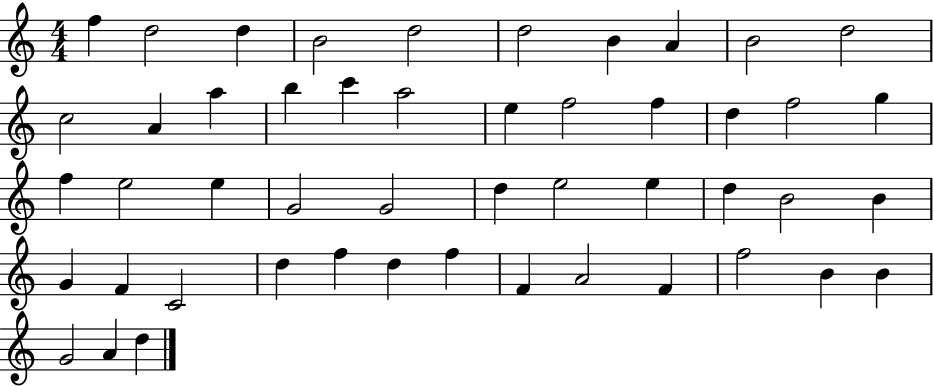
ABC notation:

X:1
T:
M:4/4
L:1/8
K:C
f2 d4 d2 | B4 d4 | d4 B2 A2 | B4 d4 |
c4 A2 a2 | b2 c'2 a4 | e2 f4 f2 | d2 f4 g2 |
f2 e4 e2 | G4 G4 | d2 e4 e2 | d2 B4 B2 |
G2 F2 C4 | d2 f2 d2 f2 | F2 A4 F2 | f4 B2 B2 |
G4 A2 d2 |]